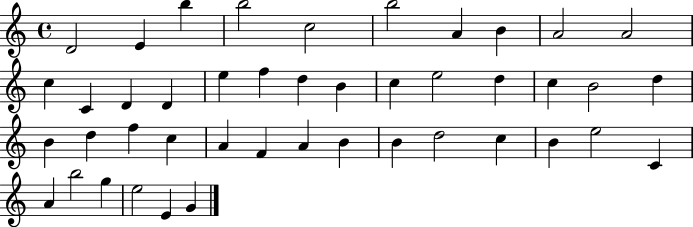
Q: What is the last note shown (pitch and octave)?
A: G4